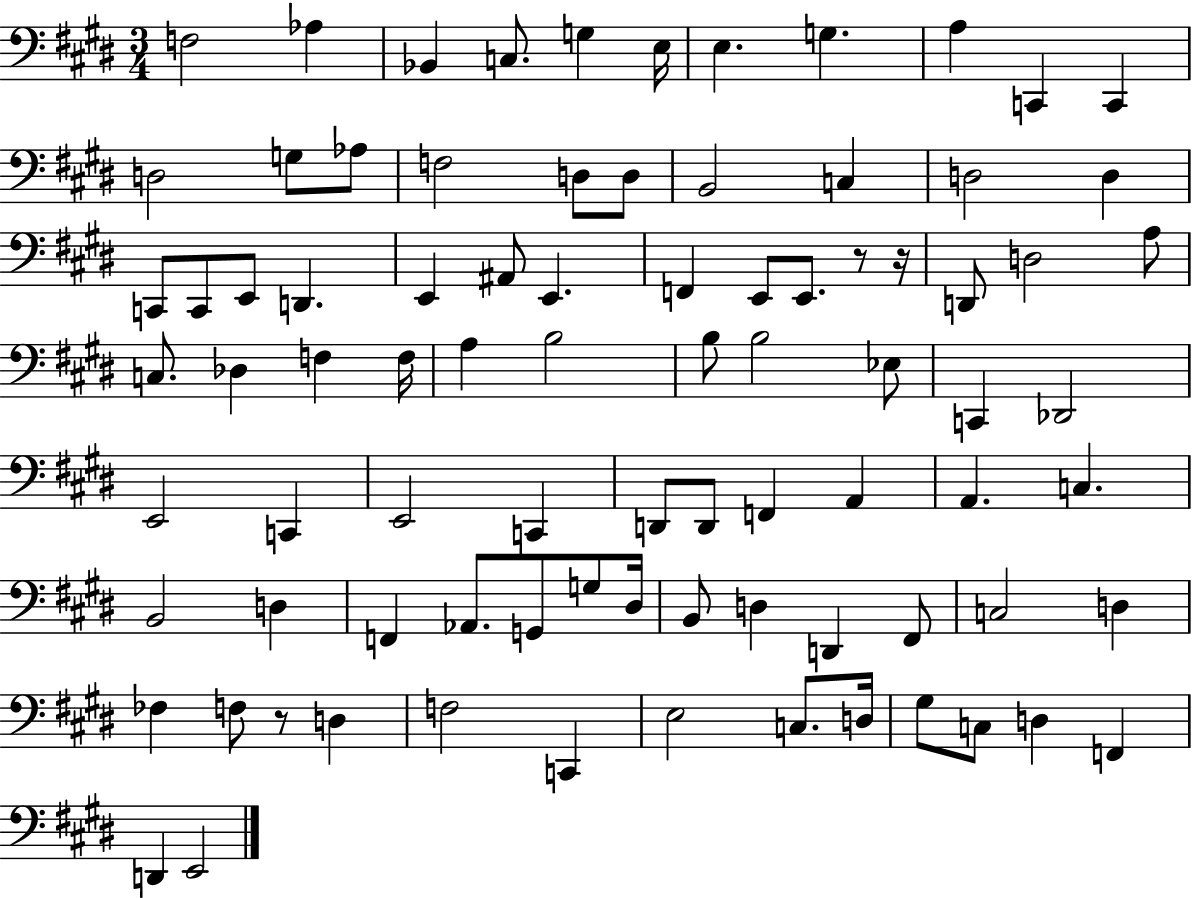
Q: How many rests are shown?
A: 3